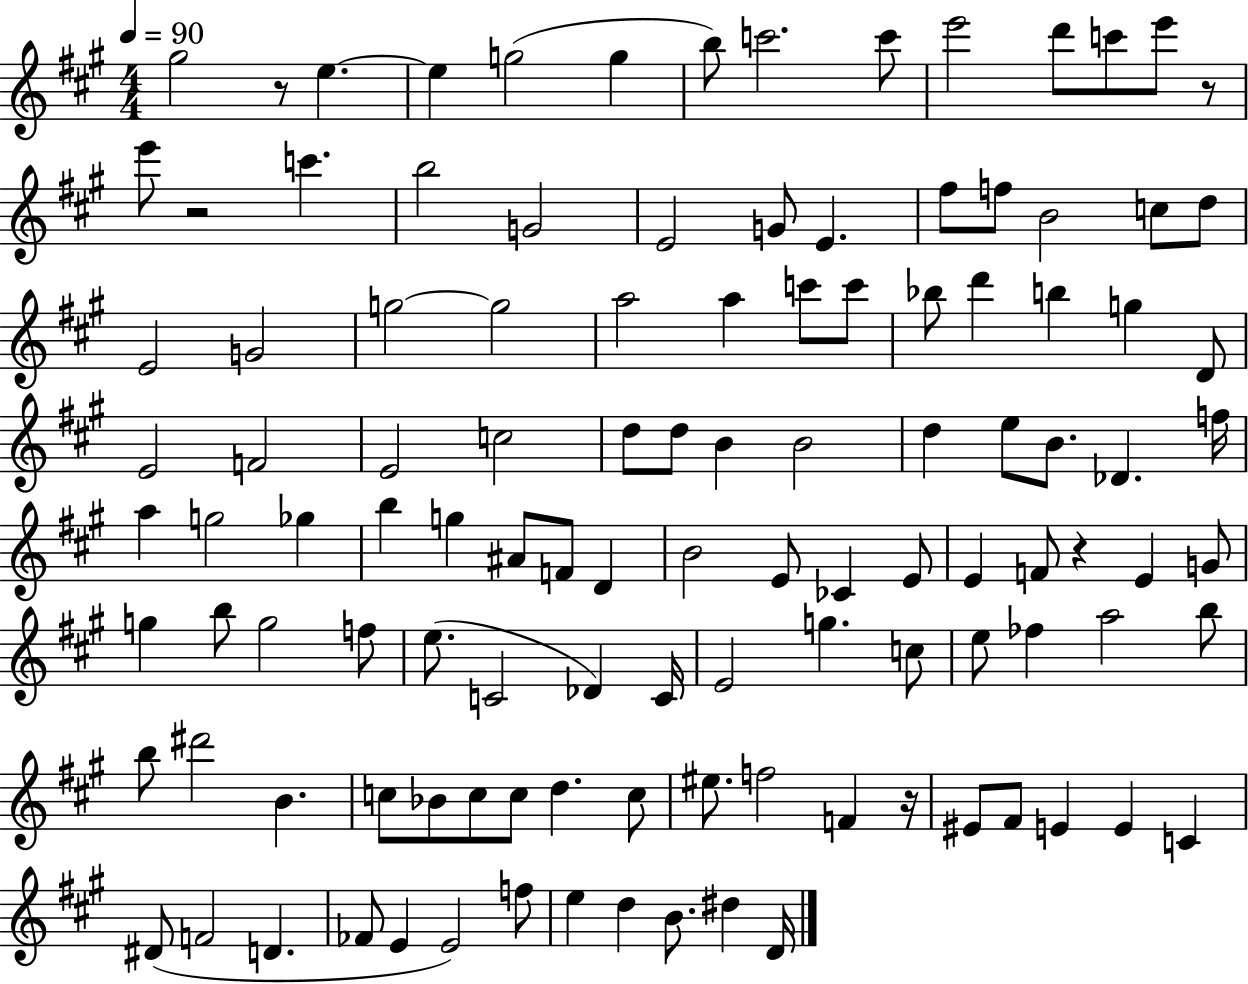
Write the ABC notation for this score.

X:1
T:
M:4/4
L:1/8
Q:1/4=90
K:A
g4 z e3- | e2 (=g4 =g2 | b) =c'6 =c' | e'4 d' =c' e' z |
e' z4 =c'3 | b4 =G4 | E4 =G E3 | f =f B4 =c d |
E4 =G4 | =g4- =g4 | a4 a2 =c' =c' | _b d'2 =b2 =g2 D |
E4 =F4 | E4 =c4 | d d B2 B4 | d2 e B3/2 _D3 =f/2 |
a2 =g4 _g2 | b2 =g2 ^A =F D2 | B4 E _C2 E | E2 =F z2 E2 =G |
=g2 b =g4 =f | (e3/2 =C4 _D2) =C/2 | E4 =g3 =c | e _f2 a4 b |
b ^d'4 B3 | =c _B =c =c d3 =c | ^e3/2 =f4 =F2 z/2 | ^E F =E2 =E2 =C2 |
(^D =F4 =D3 | _F E2 E4) =f | e2 d2 B3/2 ^d2 =D/2 |]